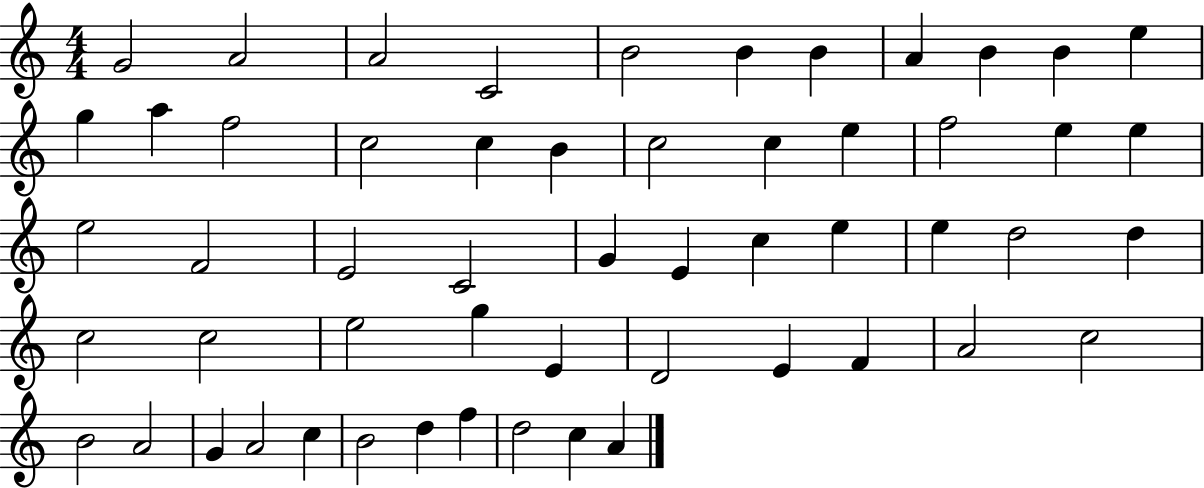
X:1
T:
M:4/4
L:1/8
K:C
G4 A4 | A4 C4 | B4 B2 B2 | A2 B2 B2 e2 |
g2 a2 f4 | c4 c2 B2 | c4 c2 e2 | f4 e2 e2 |
e4 F4 | E4 C4 | G2 E2 c2 e2 | e2 d4 d2 |
c4 c4 | e4 g2 E2 | D4 E2 F2 | A4 c4 |
B4 A4 | G2 A4 c2 | B4 d2 f2 | d4 c2 A2 |]